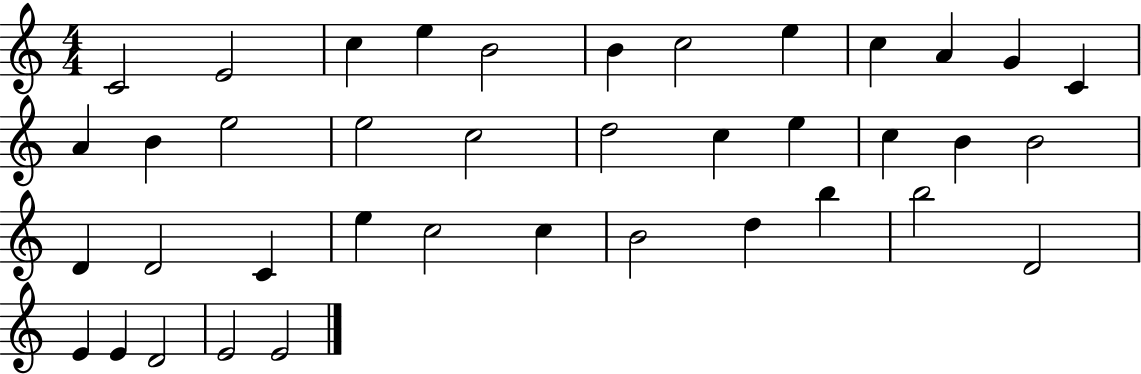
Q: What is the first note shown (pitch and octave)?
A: C4